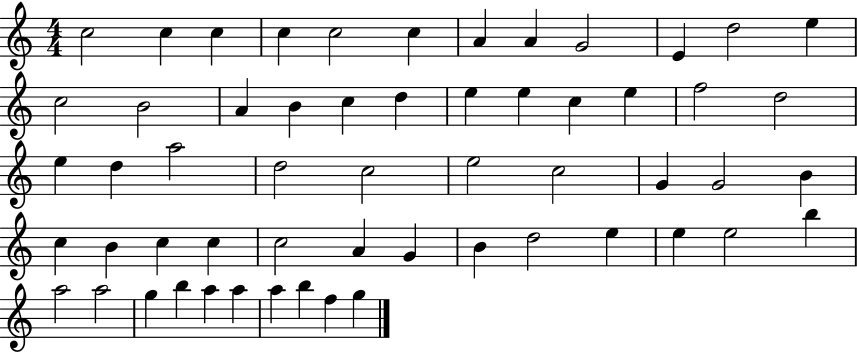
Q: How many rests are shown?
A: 0